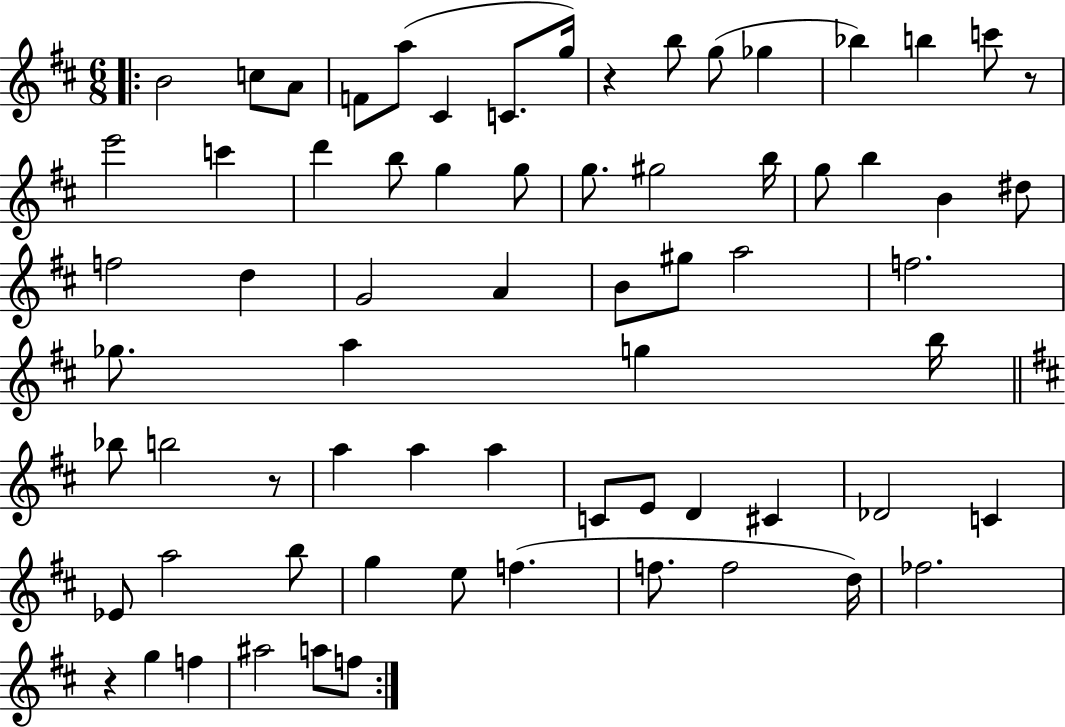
{
  \clef treble
  \numericTimeSignature
  \time 6/8
  \key d \major
  \repeat volta 2 { \bar ".|:" b'2 c''8 a'8 | f'8 a''8( cis'4 c'8. g''16) | r4 b''8 g''8( ges''4 | bes''4) b''4 c'''8 r8 | \break e'''2 c'''4 | d'''4 b''8 g''4 g''8 | g''8. gis''2 b''16 | g''8 b''4 b'4 dis''8 | \break f''2 d''4 | g'2 a'4 | b'8 gis''8 a''2 | f''2. | \break ges''8. a''4 g''4 b''16 | \bar "||" \break \key b \minor bes''8 b''2 r8 | a''4 a''4 a''4 | c'8 e'8 d'4 cis'4 | des'2 c'4 | \break ees'8 a''2 b''8 | g''4 e''8 f''4.( | f''8. f''2 d''16) | fes''2. | \break r4 g''4 f''4 | ais''2 a''8 f''8 | }
}